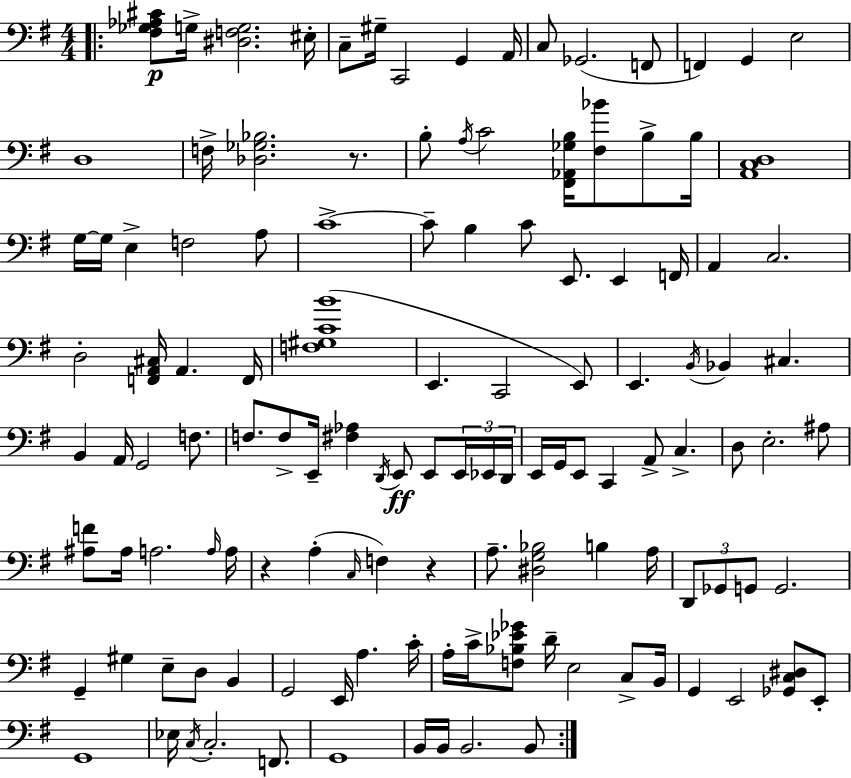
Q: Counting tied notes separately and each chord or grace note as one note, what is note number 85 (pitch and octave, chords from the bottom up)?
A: [D#3,G3,Bb3]